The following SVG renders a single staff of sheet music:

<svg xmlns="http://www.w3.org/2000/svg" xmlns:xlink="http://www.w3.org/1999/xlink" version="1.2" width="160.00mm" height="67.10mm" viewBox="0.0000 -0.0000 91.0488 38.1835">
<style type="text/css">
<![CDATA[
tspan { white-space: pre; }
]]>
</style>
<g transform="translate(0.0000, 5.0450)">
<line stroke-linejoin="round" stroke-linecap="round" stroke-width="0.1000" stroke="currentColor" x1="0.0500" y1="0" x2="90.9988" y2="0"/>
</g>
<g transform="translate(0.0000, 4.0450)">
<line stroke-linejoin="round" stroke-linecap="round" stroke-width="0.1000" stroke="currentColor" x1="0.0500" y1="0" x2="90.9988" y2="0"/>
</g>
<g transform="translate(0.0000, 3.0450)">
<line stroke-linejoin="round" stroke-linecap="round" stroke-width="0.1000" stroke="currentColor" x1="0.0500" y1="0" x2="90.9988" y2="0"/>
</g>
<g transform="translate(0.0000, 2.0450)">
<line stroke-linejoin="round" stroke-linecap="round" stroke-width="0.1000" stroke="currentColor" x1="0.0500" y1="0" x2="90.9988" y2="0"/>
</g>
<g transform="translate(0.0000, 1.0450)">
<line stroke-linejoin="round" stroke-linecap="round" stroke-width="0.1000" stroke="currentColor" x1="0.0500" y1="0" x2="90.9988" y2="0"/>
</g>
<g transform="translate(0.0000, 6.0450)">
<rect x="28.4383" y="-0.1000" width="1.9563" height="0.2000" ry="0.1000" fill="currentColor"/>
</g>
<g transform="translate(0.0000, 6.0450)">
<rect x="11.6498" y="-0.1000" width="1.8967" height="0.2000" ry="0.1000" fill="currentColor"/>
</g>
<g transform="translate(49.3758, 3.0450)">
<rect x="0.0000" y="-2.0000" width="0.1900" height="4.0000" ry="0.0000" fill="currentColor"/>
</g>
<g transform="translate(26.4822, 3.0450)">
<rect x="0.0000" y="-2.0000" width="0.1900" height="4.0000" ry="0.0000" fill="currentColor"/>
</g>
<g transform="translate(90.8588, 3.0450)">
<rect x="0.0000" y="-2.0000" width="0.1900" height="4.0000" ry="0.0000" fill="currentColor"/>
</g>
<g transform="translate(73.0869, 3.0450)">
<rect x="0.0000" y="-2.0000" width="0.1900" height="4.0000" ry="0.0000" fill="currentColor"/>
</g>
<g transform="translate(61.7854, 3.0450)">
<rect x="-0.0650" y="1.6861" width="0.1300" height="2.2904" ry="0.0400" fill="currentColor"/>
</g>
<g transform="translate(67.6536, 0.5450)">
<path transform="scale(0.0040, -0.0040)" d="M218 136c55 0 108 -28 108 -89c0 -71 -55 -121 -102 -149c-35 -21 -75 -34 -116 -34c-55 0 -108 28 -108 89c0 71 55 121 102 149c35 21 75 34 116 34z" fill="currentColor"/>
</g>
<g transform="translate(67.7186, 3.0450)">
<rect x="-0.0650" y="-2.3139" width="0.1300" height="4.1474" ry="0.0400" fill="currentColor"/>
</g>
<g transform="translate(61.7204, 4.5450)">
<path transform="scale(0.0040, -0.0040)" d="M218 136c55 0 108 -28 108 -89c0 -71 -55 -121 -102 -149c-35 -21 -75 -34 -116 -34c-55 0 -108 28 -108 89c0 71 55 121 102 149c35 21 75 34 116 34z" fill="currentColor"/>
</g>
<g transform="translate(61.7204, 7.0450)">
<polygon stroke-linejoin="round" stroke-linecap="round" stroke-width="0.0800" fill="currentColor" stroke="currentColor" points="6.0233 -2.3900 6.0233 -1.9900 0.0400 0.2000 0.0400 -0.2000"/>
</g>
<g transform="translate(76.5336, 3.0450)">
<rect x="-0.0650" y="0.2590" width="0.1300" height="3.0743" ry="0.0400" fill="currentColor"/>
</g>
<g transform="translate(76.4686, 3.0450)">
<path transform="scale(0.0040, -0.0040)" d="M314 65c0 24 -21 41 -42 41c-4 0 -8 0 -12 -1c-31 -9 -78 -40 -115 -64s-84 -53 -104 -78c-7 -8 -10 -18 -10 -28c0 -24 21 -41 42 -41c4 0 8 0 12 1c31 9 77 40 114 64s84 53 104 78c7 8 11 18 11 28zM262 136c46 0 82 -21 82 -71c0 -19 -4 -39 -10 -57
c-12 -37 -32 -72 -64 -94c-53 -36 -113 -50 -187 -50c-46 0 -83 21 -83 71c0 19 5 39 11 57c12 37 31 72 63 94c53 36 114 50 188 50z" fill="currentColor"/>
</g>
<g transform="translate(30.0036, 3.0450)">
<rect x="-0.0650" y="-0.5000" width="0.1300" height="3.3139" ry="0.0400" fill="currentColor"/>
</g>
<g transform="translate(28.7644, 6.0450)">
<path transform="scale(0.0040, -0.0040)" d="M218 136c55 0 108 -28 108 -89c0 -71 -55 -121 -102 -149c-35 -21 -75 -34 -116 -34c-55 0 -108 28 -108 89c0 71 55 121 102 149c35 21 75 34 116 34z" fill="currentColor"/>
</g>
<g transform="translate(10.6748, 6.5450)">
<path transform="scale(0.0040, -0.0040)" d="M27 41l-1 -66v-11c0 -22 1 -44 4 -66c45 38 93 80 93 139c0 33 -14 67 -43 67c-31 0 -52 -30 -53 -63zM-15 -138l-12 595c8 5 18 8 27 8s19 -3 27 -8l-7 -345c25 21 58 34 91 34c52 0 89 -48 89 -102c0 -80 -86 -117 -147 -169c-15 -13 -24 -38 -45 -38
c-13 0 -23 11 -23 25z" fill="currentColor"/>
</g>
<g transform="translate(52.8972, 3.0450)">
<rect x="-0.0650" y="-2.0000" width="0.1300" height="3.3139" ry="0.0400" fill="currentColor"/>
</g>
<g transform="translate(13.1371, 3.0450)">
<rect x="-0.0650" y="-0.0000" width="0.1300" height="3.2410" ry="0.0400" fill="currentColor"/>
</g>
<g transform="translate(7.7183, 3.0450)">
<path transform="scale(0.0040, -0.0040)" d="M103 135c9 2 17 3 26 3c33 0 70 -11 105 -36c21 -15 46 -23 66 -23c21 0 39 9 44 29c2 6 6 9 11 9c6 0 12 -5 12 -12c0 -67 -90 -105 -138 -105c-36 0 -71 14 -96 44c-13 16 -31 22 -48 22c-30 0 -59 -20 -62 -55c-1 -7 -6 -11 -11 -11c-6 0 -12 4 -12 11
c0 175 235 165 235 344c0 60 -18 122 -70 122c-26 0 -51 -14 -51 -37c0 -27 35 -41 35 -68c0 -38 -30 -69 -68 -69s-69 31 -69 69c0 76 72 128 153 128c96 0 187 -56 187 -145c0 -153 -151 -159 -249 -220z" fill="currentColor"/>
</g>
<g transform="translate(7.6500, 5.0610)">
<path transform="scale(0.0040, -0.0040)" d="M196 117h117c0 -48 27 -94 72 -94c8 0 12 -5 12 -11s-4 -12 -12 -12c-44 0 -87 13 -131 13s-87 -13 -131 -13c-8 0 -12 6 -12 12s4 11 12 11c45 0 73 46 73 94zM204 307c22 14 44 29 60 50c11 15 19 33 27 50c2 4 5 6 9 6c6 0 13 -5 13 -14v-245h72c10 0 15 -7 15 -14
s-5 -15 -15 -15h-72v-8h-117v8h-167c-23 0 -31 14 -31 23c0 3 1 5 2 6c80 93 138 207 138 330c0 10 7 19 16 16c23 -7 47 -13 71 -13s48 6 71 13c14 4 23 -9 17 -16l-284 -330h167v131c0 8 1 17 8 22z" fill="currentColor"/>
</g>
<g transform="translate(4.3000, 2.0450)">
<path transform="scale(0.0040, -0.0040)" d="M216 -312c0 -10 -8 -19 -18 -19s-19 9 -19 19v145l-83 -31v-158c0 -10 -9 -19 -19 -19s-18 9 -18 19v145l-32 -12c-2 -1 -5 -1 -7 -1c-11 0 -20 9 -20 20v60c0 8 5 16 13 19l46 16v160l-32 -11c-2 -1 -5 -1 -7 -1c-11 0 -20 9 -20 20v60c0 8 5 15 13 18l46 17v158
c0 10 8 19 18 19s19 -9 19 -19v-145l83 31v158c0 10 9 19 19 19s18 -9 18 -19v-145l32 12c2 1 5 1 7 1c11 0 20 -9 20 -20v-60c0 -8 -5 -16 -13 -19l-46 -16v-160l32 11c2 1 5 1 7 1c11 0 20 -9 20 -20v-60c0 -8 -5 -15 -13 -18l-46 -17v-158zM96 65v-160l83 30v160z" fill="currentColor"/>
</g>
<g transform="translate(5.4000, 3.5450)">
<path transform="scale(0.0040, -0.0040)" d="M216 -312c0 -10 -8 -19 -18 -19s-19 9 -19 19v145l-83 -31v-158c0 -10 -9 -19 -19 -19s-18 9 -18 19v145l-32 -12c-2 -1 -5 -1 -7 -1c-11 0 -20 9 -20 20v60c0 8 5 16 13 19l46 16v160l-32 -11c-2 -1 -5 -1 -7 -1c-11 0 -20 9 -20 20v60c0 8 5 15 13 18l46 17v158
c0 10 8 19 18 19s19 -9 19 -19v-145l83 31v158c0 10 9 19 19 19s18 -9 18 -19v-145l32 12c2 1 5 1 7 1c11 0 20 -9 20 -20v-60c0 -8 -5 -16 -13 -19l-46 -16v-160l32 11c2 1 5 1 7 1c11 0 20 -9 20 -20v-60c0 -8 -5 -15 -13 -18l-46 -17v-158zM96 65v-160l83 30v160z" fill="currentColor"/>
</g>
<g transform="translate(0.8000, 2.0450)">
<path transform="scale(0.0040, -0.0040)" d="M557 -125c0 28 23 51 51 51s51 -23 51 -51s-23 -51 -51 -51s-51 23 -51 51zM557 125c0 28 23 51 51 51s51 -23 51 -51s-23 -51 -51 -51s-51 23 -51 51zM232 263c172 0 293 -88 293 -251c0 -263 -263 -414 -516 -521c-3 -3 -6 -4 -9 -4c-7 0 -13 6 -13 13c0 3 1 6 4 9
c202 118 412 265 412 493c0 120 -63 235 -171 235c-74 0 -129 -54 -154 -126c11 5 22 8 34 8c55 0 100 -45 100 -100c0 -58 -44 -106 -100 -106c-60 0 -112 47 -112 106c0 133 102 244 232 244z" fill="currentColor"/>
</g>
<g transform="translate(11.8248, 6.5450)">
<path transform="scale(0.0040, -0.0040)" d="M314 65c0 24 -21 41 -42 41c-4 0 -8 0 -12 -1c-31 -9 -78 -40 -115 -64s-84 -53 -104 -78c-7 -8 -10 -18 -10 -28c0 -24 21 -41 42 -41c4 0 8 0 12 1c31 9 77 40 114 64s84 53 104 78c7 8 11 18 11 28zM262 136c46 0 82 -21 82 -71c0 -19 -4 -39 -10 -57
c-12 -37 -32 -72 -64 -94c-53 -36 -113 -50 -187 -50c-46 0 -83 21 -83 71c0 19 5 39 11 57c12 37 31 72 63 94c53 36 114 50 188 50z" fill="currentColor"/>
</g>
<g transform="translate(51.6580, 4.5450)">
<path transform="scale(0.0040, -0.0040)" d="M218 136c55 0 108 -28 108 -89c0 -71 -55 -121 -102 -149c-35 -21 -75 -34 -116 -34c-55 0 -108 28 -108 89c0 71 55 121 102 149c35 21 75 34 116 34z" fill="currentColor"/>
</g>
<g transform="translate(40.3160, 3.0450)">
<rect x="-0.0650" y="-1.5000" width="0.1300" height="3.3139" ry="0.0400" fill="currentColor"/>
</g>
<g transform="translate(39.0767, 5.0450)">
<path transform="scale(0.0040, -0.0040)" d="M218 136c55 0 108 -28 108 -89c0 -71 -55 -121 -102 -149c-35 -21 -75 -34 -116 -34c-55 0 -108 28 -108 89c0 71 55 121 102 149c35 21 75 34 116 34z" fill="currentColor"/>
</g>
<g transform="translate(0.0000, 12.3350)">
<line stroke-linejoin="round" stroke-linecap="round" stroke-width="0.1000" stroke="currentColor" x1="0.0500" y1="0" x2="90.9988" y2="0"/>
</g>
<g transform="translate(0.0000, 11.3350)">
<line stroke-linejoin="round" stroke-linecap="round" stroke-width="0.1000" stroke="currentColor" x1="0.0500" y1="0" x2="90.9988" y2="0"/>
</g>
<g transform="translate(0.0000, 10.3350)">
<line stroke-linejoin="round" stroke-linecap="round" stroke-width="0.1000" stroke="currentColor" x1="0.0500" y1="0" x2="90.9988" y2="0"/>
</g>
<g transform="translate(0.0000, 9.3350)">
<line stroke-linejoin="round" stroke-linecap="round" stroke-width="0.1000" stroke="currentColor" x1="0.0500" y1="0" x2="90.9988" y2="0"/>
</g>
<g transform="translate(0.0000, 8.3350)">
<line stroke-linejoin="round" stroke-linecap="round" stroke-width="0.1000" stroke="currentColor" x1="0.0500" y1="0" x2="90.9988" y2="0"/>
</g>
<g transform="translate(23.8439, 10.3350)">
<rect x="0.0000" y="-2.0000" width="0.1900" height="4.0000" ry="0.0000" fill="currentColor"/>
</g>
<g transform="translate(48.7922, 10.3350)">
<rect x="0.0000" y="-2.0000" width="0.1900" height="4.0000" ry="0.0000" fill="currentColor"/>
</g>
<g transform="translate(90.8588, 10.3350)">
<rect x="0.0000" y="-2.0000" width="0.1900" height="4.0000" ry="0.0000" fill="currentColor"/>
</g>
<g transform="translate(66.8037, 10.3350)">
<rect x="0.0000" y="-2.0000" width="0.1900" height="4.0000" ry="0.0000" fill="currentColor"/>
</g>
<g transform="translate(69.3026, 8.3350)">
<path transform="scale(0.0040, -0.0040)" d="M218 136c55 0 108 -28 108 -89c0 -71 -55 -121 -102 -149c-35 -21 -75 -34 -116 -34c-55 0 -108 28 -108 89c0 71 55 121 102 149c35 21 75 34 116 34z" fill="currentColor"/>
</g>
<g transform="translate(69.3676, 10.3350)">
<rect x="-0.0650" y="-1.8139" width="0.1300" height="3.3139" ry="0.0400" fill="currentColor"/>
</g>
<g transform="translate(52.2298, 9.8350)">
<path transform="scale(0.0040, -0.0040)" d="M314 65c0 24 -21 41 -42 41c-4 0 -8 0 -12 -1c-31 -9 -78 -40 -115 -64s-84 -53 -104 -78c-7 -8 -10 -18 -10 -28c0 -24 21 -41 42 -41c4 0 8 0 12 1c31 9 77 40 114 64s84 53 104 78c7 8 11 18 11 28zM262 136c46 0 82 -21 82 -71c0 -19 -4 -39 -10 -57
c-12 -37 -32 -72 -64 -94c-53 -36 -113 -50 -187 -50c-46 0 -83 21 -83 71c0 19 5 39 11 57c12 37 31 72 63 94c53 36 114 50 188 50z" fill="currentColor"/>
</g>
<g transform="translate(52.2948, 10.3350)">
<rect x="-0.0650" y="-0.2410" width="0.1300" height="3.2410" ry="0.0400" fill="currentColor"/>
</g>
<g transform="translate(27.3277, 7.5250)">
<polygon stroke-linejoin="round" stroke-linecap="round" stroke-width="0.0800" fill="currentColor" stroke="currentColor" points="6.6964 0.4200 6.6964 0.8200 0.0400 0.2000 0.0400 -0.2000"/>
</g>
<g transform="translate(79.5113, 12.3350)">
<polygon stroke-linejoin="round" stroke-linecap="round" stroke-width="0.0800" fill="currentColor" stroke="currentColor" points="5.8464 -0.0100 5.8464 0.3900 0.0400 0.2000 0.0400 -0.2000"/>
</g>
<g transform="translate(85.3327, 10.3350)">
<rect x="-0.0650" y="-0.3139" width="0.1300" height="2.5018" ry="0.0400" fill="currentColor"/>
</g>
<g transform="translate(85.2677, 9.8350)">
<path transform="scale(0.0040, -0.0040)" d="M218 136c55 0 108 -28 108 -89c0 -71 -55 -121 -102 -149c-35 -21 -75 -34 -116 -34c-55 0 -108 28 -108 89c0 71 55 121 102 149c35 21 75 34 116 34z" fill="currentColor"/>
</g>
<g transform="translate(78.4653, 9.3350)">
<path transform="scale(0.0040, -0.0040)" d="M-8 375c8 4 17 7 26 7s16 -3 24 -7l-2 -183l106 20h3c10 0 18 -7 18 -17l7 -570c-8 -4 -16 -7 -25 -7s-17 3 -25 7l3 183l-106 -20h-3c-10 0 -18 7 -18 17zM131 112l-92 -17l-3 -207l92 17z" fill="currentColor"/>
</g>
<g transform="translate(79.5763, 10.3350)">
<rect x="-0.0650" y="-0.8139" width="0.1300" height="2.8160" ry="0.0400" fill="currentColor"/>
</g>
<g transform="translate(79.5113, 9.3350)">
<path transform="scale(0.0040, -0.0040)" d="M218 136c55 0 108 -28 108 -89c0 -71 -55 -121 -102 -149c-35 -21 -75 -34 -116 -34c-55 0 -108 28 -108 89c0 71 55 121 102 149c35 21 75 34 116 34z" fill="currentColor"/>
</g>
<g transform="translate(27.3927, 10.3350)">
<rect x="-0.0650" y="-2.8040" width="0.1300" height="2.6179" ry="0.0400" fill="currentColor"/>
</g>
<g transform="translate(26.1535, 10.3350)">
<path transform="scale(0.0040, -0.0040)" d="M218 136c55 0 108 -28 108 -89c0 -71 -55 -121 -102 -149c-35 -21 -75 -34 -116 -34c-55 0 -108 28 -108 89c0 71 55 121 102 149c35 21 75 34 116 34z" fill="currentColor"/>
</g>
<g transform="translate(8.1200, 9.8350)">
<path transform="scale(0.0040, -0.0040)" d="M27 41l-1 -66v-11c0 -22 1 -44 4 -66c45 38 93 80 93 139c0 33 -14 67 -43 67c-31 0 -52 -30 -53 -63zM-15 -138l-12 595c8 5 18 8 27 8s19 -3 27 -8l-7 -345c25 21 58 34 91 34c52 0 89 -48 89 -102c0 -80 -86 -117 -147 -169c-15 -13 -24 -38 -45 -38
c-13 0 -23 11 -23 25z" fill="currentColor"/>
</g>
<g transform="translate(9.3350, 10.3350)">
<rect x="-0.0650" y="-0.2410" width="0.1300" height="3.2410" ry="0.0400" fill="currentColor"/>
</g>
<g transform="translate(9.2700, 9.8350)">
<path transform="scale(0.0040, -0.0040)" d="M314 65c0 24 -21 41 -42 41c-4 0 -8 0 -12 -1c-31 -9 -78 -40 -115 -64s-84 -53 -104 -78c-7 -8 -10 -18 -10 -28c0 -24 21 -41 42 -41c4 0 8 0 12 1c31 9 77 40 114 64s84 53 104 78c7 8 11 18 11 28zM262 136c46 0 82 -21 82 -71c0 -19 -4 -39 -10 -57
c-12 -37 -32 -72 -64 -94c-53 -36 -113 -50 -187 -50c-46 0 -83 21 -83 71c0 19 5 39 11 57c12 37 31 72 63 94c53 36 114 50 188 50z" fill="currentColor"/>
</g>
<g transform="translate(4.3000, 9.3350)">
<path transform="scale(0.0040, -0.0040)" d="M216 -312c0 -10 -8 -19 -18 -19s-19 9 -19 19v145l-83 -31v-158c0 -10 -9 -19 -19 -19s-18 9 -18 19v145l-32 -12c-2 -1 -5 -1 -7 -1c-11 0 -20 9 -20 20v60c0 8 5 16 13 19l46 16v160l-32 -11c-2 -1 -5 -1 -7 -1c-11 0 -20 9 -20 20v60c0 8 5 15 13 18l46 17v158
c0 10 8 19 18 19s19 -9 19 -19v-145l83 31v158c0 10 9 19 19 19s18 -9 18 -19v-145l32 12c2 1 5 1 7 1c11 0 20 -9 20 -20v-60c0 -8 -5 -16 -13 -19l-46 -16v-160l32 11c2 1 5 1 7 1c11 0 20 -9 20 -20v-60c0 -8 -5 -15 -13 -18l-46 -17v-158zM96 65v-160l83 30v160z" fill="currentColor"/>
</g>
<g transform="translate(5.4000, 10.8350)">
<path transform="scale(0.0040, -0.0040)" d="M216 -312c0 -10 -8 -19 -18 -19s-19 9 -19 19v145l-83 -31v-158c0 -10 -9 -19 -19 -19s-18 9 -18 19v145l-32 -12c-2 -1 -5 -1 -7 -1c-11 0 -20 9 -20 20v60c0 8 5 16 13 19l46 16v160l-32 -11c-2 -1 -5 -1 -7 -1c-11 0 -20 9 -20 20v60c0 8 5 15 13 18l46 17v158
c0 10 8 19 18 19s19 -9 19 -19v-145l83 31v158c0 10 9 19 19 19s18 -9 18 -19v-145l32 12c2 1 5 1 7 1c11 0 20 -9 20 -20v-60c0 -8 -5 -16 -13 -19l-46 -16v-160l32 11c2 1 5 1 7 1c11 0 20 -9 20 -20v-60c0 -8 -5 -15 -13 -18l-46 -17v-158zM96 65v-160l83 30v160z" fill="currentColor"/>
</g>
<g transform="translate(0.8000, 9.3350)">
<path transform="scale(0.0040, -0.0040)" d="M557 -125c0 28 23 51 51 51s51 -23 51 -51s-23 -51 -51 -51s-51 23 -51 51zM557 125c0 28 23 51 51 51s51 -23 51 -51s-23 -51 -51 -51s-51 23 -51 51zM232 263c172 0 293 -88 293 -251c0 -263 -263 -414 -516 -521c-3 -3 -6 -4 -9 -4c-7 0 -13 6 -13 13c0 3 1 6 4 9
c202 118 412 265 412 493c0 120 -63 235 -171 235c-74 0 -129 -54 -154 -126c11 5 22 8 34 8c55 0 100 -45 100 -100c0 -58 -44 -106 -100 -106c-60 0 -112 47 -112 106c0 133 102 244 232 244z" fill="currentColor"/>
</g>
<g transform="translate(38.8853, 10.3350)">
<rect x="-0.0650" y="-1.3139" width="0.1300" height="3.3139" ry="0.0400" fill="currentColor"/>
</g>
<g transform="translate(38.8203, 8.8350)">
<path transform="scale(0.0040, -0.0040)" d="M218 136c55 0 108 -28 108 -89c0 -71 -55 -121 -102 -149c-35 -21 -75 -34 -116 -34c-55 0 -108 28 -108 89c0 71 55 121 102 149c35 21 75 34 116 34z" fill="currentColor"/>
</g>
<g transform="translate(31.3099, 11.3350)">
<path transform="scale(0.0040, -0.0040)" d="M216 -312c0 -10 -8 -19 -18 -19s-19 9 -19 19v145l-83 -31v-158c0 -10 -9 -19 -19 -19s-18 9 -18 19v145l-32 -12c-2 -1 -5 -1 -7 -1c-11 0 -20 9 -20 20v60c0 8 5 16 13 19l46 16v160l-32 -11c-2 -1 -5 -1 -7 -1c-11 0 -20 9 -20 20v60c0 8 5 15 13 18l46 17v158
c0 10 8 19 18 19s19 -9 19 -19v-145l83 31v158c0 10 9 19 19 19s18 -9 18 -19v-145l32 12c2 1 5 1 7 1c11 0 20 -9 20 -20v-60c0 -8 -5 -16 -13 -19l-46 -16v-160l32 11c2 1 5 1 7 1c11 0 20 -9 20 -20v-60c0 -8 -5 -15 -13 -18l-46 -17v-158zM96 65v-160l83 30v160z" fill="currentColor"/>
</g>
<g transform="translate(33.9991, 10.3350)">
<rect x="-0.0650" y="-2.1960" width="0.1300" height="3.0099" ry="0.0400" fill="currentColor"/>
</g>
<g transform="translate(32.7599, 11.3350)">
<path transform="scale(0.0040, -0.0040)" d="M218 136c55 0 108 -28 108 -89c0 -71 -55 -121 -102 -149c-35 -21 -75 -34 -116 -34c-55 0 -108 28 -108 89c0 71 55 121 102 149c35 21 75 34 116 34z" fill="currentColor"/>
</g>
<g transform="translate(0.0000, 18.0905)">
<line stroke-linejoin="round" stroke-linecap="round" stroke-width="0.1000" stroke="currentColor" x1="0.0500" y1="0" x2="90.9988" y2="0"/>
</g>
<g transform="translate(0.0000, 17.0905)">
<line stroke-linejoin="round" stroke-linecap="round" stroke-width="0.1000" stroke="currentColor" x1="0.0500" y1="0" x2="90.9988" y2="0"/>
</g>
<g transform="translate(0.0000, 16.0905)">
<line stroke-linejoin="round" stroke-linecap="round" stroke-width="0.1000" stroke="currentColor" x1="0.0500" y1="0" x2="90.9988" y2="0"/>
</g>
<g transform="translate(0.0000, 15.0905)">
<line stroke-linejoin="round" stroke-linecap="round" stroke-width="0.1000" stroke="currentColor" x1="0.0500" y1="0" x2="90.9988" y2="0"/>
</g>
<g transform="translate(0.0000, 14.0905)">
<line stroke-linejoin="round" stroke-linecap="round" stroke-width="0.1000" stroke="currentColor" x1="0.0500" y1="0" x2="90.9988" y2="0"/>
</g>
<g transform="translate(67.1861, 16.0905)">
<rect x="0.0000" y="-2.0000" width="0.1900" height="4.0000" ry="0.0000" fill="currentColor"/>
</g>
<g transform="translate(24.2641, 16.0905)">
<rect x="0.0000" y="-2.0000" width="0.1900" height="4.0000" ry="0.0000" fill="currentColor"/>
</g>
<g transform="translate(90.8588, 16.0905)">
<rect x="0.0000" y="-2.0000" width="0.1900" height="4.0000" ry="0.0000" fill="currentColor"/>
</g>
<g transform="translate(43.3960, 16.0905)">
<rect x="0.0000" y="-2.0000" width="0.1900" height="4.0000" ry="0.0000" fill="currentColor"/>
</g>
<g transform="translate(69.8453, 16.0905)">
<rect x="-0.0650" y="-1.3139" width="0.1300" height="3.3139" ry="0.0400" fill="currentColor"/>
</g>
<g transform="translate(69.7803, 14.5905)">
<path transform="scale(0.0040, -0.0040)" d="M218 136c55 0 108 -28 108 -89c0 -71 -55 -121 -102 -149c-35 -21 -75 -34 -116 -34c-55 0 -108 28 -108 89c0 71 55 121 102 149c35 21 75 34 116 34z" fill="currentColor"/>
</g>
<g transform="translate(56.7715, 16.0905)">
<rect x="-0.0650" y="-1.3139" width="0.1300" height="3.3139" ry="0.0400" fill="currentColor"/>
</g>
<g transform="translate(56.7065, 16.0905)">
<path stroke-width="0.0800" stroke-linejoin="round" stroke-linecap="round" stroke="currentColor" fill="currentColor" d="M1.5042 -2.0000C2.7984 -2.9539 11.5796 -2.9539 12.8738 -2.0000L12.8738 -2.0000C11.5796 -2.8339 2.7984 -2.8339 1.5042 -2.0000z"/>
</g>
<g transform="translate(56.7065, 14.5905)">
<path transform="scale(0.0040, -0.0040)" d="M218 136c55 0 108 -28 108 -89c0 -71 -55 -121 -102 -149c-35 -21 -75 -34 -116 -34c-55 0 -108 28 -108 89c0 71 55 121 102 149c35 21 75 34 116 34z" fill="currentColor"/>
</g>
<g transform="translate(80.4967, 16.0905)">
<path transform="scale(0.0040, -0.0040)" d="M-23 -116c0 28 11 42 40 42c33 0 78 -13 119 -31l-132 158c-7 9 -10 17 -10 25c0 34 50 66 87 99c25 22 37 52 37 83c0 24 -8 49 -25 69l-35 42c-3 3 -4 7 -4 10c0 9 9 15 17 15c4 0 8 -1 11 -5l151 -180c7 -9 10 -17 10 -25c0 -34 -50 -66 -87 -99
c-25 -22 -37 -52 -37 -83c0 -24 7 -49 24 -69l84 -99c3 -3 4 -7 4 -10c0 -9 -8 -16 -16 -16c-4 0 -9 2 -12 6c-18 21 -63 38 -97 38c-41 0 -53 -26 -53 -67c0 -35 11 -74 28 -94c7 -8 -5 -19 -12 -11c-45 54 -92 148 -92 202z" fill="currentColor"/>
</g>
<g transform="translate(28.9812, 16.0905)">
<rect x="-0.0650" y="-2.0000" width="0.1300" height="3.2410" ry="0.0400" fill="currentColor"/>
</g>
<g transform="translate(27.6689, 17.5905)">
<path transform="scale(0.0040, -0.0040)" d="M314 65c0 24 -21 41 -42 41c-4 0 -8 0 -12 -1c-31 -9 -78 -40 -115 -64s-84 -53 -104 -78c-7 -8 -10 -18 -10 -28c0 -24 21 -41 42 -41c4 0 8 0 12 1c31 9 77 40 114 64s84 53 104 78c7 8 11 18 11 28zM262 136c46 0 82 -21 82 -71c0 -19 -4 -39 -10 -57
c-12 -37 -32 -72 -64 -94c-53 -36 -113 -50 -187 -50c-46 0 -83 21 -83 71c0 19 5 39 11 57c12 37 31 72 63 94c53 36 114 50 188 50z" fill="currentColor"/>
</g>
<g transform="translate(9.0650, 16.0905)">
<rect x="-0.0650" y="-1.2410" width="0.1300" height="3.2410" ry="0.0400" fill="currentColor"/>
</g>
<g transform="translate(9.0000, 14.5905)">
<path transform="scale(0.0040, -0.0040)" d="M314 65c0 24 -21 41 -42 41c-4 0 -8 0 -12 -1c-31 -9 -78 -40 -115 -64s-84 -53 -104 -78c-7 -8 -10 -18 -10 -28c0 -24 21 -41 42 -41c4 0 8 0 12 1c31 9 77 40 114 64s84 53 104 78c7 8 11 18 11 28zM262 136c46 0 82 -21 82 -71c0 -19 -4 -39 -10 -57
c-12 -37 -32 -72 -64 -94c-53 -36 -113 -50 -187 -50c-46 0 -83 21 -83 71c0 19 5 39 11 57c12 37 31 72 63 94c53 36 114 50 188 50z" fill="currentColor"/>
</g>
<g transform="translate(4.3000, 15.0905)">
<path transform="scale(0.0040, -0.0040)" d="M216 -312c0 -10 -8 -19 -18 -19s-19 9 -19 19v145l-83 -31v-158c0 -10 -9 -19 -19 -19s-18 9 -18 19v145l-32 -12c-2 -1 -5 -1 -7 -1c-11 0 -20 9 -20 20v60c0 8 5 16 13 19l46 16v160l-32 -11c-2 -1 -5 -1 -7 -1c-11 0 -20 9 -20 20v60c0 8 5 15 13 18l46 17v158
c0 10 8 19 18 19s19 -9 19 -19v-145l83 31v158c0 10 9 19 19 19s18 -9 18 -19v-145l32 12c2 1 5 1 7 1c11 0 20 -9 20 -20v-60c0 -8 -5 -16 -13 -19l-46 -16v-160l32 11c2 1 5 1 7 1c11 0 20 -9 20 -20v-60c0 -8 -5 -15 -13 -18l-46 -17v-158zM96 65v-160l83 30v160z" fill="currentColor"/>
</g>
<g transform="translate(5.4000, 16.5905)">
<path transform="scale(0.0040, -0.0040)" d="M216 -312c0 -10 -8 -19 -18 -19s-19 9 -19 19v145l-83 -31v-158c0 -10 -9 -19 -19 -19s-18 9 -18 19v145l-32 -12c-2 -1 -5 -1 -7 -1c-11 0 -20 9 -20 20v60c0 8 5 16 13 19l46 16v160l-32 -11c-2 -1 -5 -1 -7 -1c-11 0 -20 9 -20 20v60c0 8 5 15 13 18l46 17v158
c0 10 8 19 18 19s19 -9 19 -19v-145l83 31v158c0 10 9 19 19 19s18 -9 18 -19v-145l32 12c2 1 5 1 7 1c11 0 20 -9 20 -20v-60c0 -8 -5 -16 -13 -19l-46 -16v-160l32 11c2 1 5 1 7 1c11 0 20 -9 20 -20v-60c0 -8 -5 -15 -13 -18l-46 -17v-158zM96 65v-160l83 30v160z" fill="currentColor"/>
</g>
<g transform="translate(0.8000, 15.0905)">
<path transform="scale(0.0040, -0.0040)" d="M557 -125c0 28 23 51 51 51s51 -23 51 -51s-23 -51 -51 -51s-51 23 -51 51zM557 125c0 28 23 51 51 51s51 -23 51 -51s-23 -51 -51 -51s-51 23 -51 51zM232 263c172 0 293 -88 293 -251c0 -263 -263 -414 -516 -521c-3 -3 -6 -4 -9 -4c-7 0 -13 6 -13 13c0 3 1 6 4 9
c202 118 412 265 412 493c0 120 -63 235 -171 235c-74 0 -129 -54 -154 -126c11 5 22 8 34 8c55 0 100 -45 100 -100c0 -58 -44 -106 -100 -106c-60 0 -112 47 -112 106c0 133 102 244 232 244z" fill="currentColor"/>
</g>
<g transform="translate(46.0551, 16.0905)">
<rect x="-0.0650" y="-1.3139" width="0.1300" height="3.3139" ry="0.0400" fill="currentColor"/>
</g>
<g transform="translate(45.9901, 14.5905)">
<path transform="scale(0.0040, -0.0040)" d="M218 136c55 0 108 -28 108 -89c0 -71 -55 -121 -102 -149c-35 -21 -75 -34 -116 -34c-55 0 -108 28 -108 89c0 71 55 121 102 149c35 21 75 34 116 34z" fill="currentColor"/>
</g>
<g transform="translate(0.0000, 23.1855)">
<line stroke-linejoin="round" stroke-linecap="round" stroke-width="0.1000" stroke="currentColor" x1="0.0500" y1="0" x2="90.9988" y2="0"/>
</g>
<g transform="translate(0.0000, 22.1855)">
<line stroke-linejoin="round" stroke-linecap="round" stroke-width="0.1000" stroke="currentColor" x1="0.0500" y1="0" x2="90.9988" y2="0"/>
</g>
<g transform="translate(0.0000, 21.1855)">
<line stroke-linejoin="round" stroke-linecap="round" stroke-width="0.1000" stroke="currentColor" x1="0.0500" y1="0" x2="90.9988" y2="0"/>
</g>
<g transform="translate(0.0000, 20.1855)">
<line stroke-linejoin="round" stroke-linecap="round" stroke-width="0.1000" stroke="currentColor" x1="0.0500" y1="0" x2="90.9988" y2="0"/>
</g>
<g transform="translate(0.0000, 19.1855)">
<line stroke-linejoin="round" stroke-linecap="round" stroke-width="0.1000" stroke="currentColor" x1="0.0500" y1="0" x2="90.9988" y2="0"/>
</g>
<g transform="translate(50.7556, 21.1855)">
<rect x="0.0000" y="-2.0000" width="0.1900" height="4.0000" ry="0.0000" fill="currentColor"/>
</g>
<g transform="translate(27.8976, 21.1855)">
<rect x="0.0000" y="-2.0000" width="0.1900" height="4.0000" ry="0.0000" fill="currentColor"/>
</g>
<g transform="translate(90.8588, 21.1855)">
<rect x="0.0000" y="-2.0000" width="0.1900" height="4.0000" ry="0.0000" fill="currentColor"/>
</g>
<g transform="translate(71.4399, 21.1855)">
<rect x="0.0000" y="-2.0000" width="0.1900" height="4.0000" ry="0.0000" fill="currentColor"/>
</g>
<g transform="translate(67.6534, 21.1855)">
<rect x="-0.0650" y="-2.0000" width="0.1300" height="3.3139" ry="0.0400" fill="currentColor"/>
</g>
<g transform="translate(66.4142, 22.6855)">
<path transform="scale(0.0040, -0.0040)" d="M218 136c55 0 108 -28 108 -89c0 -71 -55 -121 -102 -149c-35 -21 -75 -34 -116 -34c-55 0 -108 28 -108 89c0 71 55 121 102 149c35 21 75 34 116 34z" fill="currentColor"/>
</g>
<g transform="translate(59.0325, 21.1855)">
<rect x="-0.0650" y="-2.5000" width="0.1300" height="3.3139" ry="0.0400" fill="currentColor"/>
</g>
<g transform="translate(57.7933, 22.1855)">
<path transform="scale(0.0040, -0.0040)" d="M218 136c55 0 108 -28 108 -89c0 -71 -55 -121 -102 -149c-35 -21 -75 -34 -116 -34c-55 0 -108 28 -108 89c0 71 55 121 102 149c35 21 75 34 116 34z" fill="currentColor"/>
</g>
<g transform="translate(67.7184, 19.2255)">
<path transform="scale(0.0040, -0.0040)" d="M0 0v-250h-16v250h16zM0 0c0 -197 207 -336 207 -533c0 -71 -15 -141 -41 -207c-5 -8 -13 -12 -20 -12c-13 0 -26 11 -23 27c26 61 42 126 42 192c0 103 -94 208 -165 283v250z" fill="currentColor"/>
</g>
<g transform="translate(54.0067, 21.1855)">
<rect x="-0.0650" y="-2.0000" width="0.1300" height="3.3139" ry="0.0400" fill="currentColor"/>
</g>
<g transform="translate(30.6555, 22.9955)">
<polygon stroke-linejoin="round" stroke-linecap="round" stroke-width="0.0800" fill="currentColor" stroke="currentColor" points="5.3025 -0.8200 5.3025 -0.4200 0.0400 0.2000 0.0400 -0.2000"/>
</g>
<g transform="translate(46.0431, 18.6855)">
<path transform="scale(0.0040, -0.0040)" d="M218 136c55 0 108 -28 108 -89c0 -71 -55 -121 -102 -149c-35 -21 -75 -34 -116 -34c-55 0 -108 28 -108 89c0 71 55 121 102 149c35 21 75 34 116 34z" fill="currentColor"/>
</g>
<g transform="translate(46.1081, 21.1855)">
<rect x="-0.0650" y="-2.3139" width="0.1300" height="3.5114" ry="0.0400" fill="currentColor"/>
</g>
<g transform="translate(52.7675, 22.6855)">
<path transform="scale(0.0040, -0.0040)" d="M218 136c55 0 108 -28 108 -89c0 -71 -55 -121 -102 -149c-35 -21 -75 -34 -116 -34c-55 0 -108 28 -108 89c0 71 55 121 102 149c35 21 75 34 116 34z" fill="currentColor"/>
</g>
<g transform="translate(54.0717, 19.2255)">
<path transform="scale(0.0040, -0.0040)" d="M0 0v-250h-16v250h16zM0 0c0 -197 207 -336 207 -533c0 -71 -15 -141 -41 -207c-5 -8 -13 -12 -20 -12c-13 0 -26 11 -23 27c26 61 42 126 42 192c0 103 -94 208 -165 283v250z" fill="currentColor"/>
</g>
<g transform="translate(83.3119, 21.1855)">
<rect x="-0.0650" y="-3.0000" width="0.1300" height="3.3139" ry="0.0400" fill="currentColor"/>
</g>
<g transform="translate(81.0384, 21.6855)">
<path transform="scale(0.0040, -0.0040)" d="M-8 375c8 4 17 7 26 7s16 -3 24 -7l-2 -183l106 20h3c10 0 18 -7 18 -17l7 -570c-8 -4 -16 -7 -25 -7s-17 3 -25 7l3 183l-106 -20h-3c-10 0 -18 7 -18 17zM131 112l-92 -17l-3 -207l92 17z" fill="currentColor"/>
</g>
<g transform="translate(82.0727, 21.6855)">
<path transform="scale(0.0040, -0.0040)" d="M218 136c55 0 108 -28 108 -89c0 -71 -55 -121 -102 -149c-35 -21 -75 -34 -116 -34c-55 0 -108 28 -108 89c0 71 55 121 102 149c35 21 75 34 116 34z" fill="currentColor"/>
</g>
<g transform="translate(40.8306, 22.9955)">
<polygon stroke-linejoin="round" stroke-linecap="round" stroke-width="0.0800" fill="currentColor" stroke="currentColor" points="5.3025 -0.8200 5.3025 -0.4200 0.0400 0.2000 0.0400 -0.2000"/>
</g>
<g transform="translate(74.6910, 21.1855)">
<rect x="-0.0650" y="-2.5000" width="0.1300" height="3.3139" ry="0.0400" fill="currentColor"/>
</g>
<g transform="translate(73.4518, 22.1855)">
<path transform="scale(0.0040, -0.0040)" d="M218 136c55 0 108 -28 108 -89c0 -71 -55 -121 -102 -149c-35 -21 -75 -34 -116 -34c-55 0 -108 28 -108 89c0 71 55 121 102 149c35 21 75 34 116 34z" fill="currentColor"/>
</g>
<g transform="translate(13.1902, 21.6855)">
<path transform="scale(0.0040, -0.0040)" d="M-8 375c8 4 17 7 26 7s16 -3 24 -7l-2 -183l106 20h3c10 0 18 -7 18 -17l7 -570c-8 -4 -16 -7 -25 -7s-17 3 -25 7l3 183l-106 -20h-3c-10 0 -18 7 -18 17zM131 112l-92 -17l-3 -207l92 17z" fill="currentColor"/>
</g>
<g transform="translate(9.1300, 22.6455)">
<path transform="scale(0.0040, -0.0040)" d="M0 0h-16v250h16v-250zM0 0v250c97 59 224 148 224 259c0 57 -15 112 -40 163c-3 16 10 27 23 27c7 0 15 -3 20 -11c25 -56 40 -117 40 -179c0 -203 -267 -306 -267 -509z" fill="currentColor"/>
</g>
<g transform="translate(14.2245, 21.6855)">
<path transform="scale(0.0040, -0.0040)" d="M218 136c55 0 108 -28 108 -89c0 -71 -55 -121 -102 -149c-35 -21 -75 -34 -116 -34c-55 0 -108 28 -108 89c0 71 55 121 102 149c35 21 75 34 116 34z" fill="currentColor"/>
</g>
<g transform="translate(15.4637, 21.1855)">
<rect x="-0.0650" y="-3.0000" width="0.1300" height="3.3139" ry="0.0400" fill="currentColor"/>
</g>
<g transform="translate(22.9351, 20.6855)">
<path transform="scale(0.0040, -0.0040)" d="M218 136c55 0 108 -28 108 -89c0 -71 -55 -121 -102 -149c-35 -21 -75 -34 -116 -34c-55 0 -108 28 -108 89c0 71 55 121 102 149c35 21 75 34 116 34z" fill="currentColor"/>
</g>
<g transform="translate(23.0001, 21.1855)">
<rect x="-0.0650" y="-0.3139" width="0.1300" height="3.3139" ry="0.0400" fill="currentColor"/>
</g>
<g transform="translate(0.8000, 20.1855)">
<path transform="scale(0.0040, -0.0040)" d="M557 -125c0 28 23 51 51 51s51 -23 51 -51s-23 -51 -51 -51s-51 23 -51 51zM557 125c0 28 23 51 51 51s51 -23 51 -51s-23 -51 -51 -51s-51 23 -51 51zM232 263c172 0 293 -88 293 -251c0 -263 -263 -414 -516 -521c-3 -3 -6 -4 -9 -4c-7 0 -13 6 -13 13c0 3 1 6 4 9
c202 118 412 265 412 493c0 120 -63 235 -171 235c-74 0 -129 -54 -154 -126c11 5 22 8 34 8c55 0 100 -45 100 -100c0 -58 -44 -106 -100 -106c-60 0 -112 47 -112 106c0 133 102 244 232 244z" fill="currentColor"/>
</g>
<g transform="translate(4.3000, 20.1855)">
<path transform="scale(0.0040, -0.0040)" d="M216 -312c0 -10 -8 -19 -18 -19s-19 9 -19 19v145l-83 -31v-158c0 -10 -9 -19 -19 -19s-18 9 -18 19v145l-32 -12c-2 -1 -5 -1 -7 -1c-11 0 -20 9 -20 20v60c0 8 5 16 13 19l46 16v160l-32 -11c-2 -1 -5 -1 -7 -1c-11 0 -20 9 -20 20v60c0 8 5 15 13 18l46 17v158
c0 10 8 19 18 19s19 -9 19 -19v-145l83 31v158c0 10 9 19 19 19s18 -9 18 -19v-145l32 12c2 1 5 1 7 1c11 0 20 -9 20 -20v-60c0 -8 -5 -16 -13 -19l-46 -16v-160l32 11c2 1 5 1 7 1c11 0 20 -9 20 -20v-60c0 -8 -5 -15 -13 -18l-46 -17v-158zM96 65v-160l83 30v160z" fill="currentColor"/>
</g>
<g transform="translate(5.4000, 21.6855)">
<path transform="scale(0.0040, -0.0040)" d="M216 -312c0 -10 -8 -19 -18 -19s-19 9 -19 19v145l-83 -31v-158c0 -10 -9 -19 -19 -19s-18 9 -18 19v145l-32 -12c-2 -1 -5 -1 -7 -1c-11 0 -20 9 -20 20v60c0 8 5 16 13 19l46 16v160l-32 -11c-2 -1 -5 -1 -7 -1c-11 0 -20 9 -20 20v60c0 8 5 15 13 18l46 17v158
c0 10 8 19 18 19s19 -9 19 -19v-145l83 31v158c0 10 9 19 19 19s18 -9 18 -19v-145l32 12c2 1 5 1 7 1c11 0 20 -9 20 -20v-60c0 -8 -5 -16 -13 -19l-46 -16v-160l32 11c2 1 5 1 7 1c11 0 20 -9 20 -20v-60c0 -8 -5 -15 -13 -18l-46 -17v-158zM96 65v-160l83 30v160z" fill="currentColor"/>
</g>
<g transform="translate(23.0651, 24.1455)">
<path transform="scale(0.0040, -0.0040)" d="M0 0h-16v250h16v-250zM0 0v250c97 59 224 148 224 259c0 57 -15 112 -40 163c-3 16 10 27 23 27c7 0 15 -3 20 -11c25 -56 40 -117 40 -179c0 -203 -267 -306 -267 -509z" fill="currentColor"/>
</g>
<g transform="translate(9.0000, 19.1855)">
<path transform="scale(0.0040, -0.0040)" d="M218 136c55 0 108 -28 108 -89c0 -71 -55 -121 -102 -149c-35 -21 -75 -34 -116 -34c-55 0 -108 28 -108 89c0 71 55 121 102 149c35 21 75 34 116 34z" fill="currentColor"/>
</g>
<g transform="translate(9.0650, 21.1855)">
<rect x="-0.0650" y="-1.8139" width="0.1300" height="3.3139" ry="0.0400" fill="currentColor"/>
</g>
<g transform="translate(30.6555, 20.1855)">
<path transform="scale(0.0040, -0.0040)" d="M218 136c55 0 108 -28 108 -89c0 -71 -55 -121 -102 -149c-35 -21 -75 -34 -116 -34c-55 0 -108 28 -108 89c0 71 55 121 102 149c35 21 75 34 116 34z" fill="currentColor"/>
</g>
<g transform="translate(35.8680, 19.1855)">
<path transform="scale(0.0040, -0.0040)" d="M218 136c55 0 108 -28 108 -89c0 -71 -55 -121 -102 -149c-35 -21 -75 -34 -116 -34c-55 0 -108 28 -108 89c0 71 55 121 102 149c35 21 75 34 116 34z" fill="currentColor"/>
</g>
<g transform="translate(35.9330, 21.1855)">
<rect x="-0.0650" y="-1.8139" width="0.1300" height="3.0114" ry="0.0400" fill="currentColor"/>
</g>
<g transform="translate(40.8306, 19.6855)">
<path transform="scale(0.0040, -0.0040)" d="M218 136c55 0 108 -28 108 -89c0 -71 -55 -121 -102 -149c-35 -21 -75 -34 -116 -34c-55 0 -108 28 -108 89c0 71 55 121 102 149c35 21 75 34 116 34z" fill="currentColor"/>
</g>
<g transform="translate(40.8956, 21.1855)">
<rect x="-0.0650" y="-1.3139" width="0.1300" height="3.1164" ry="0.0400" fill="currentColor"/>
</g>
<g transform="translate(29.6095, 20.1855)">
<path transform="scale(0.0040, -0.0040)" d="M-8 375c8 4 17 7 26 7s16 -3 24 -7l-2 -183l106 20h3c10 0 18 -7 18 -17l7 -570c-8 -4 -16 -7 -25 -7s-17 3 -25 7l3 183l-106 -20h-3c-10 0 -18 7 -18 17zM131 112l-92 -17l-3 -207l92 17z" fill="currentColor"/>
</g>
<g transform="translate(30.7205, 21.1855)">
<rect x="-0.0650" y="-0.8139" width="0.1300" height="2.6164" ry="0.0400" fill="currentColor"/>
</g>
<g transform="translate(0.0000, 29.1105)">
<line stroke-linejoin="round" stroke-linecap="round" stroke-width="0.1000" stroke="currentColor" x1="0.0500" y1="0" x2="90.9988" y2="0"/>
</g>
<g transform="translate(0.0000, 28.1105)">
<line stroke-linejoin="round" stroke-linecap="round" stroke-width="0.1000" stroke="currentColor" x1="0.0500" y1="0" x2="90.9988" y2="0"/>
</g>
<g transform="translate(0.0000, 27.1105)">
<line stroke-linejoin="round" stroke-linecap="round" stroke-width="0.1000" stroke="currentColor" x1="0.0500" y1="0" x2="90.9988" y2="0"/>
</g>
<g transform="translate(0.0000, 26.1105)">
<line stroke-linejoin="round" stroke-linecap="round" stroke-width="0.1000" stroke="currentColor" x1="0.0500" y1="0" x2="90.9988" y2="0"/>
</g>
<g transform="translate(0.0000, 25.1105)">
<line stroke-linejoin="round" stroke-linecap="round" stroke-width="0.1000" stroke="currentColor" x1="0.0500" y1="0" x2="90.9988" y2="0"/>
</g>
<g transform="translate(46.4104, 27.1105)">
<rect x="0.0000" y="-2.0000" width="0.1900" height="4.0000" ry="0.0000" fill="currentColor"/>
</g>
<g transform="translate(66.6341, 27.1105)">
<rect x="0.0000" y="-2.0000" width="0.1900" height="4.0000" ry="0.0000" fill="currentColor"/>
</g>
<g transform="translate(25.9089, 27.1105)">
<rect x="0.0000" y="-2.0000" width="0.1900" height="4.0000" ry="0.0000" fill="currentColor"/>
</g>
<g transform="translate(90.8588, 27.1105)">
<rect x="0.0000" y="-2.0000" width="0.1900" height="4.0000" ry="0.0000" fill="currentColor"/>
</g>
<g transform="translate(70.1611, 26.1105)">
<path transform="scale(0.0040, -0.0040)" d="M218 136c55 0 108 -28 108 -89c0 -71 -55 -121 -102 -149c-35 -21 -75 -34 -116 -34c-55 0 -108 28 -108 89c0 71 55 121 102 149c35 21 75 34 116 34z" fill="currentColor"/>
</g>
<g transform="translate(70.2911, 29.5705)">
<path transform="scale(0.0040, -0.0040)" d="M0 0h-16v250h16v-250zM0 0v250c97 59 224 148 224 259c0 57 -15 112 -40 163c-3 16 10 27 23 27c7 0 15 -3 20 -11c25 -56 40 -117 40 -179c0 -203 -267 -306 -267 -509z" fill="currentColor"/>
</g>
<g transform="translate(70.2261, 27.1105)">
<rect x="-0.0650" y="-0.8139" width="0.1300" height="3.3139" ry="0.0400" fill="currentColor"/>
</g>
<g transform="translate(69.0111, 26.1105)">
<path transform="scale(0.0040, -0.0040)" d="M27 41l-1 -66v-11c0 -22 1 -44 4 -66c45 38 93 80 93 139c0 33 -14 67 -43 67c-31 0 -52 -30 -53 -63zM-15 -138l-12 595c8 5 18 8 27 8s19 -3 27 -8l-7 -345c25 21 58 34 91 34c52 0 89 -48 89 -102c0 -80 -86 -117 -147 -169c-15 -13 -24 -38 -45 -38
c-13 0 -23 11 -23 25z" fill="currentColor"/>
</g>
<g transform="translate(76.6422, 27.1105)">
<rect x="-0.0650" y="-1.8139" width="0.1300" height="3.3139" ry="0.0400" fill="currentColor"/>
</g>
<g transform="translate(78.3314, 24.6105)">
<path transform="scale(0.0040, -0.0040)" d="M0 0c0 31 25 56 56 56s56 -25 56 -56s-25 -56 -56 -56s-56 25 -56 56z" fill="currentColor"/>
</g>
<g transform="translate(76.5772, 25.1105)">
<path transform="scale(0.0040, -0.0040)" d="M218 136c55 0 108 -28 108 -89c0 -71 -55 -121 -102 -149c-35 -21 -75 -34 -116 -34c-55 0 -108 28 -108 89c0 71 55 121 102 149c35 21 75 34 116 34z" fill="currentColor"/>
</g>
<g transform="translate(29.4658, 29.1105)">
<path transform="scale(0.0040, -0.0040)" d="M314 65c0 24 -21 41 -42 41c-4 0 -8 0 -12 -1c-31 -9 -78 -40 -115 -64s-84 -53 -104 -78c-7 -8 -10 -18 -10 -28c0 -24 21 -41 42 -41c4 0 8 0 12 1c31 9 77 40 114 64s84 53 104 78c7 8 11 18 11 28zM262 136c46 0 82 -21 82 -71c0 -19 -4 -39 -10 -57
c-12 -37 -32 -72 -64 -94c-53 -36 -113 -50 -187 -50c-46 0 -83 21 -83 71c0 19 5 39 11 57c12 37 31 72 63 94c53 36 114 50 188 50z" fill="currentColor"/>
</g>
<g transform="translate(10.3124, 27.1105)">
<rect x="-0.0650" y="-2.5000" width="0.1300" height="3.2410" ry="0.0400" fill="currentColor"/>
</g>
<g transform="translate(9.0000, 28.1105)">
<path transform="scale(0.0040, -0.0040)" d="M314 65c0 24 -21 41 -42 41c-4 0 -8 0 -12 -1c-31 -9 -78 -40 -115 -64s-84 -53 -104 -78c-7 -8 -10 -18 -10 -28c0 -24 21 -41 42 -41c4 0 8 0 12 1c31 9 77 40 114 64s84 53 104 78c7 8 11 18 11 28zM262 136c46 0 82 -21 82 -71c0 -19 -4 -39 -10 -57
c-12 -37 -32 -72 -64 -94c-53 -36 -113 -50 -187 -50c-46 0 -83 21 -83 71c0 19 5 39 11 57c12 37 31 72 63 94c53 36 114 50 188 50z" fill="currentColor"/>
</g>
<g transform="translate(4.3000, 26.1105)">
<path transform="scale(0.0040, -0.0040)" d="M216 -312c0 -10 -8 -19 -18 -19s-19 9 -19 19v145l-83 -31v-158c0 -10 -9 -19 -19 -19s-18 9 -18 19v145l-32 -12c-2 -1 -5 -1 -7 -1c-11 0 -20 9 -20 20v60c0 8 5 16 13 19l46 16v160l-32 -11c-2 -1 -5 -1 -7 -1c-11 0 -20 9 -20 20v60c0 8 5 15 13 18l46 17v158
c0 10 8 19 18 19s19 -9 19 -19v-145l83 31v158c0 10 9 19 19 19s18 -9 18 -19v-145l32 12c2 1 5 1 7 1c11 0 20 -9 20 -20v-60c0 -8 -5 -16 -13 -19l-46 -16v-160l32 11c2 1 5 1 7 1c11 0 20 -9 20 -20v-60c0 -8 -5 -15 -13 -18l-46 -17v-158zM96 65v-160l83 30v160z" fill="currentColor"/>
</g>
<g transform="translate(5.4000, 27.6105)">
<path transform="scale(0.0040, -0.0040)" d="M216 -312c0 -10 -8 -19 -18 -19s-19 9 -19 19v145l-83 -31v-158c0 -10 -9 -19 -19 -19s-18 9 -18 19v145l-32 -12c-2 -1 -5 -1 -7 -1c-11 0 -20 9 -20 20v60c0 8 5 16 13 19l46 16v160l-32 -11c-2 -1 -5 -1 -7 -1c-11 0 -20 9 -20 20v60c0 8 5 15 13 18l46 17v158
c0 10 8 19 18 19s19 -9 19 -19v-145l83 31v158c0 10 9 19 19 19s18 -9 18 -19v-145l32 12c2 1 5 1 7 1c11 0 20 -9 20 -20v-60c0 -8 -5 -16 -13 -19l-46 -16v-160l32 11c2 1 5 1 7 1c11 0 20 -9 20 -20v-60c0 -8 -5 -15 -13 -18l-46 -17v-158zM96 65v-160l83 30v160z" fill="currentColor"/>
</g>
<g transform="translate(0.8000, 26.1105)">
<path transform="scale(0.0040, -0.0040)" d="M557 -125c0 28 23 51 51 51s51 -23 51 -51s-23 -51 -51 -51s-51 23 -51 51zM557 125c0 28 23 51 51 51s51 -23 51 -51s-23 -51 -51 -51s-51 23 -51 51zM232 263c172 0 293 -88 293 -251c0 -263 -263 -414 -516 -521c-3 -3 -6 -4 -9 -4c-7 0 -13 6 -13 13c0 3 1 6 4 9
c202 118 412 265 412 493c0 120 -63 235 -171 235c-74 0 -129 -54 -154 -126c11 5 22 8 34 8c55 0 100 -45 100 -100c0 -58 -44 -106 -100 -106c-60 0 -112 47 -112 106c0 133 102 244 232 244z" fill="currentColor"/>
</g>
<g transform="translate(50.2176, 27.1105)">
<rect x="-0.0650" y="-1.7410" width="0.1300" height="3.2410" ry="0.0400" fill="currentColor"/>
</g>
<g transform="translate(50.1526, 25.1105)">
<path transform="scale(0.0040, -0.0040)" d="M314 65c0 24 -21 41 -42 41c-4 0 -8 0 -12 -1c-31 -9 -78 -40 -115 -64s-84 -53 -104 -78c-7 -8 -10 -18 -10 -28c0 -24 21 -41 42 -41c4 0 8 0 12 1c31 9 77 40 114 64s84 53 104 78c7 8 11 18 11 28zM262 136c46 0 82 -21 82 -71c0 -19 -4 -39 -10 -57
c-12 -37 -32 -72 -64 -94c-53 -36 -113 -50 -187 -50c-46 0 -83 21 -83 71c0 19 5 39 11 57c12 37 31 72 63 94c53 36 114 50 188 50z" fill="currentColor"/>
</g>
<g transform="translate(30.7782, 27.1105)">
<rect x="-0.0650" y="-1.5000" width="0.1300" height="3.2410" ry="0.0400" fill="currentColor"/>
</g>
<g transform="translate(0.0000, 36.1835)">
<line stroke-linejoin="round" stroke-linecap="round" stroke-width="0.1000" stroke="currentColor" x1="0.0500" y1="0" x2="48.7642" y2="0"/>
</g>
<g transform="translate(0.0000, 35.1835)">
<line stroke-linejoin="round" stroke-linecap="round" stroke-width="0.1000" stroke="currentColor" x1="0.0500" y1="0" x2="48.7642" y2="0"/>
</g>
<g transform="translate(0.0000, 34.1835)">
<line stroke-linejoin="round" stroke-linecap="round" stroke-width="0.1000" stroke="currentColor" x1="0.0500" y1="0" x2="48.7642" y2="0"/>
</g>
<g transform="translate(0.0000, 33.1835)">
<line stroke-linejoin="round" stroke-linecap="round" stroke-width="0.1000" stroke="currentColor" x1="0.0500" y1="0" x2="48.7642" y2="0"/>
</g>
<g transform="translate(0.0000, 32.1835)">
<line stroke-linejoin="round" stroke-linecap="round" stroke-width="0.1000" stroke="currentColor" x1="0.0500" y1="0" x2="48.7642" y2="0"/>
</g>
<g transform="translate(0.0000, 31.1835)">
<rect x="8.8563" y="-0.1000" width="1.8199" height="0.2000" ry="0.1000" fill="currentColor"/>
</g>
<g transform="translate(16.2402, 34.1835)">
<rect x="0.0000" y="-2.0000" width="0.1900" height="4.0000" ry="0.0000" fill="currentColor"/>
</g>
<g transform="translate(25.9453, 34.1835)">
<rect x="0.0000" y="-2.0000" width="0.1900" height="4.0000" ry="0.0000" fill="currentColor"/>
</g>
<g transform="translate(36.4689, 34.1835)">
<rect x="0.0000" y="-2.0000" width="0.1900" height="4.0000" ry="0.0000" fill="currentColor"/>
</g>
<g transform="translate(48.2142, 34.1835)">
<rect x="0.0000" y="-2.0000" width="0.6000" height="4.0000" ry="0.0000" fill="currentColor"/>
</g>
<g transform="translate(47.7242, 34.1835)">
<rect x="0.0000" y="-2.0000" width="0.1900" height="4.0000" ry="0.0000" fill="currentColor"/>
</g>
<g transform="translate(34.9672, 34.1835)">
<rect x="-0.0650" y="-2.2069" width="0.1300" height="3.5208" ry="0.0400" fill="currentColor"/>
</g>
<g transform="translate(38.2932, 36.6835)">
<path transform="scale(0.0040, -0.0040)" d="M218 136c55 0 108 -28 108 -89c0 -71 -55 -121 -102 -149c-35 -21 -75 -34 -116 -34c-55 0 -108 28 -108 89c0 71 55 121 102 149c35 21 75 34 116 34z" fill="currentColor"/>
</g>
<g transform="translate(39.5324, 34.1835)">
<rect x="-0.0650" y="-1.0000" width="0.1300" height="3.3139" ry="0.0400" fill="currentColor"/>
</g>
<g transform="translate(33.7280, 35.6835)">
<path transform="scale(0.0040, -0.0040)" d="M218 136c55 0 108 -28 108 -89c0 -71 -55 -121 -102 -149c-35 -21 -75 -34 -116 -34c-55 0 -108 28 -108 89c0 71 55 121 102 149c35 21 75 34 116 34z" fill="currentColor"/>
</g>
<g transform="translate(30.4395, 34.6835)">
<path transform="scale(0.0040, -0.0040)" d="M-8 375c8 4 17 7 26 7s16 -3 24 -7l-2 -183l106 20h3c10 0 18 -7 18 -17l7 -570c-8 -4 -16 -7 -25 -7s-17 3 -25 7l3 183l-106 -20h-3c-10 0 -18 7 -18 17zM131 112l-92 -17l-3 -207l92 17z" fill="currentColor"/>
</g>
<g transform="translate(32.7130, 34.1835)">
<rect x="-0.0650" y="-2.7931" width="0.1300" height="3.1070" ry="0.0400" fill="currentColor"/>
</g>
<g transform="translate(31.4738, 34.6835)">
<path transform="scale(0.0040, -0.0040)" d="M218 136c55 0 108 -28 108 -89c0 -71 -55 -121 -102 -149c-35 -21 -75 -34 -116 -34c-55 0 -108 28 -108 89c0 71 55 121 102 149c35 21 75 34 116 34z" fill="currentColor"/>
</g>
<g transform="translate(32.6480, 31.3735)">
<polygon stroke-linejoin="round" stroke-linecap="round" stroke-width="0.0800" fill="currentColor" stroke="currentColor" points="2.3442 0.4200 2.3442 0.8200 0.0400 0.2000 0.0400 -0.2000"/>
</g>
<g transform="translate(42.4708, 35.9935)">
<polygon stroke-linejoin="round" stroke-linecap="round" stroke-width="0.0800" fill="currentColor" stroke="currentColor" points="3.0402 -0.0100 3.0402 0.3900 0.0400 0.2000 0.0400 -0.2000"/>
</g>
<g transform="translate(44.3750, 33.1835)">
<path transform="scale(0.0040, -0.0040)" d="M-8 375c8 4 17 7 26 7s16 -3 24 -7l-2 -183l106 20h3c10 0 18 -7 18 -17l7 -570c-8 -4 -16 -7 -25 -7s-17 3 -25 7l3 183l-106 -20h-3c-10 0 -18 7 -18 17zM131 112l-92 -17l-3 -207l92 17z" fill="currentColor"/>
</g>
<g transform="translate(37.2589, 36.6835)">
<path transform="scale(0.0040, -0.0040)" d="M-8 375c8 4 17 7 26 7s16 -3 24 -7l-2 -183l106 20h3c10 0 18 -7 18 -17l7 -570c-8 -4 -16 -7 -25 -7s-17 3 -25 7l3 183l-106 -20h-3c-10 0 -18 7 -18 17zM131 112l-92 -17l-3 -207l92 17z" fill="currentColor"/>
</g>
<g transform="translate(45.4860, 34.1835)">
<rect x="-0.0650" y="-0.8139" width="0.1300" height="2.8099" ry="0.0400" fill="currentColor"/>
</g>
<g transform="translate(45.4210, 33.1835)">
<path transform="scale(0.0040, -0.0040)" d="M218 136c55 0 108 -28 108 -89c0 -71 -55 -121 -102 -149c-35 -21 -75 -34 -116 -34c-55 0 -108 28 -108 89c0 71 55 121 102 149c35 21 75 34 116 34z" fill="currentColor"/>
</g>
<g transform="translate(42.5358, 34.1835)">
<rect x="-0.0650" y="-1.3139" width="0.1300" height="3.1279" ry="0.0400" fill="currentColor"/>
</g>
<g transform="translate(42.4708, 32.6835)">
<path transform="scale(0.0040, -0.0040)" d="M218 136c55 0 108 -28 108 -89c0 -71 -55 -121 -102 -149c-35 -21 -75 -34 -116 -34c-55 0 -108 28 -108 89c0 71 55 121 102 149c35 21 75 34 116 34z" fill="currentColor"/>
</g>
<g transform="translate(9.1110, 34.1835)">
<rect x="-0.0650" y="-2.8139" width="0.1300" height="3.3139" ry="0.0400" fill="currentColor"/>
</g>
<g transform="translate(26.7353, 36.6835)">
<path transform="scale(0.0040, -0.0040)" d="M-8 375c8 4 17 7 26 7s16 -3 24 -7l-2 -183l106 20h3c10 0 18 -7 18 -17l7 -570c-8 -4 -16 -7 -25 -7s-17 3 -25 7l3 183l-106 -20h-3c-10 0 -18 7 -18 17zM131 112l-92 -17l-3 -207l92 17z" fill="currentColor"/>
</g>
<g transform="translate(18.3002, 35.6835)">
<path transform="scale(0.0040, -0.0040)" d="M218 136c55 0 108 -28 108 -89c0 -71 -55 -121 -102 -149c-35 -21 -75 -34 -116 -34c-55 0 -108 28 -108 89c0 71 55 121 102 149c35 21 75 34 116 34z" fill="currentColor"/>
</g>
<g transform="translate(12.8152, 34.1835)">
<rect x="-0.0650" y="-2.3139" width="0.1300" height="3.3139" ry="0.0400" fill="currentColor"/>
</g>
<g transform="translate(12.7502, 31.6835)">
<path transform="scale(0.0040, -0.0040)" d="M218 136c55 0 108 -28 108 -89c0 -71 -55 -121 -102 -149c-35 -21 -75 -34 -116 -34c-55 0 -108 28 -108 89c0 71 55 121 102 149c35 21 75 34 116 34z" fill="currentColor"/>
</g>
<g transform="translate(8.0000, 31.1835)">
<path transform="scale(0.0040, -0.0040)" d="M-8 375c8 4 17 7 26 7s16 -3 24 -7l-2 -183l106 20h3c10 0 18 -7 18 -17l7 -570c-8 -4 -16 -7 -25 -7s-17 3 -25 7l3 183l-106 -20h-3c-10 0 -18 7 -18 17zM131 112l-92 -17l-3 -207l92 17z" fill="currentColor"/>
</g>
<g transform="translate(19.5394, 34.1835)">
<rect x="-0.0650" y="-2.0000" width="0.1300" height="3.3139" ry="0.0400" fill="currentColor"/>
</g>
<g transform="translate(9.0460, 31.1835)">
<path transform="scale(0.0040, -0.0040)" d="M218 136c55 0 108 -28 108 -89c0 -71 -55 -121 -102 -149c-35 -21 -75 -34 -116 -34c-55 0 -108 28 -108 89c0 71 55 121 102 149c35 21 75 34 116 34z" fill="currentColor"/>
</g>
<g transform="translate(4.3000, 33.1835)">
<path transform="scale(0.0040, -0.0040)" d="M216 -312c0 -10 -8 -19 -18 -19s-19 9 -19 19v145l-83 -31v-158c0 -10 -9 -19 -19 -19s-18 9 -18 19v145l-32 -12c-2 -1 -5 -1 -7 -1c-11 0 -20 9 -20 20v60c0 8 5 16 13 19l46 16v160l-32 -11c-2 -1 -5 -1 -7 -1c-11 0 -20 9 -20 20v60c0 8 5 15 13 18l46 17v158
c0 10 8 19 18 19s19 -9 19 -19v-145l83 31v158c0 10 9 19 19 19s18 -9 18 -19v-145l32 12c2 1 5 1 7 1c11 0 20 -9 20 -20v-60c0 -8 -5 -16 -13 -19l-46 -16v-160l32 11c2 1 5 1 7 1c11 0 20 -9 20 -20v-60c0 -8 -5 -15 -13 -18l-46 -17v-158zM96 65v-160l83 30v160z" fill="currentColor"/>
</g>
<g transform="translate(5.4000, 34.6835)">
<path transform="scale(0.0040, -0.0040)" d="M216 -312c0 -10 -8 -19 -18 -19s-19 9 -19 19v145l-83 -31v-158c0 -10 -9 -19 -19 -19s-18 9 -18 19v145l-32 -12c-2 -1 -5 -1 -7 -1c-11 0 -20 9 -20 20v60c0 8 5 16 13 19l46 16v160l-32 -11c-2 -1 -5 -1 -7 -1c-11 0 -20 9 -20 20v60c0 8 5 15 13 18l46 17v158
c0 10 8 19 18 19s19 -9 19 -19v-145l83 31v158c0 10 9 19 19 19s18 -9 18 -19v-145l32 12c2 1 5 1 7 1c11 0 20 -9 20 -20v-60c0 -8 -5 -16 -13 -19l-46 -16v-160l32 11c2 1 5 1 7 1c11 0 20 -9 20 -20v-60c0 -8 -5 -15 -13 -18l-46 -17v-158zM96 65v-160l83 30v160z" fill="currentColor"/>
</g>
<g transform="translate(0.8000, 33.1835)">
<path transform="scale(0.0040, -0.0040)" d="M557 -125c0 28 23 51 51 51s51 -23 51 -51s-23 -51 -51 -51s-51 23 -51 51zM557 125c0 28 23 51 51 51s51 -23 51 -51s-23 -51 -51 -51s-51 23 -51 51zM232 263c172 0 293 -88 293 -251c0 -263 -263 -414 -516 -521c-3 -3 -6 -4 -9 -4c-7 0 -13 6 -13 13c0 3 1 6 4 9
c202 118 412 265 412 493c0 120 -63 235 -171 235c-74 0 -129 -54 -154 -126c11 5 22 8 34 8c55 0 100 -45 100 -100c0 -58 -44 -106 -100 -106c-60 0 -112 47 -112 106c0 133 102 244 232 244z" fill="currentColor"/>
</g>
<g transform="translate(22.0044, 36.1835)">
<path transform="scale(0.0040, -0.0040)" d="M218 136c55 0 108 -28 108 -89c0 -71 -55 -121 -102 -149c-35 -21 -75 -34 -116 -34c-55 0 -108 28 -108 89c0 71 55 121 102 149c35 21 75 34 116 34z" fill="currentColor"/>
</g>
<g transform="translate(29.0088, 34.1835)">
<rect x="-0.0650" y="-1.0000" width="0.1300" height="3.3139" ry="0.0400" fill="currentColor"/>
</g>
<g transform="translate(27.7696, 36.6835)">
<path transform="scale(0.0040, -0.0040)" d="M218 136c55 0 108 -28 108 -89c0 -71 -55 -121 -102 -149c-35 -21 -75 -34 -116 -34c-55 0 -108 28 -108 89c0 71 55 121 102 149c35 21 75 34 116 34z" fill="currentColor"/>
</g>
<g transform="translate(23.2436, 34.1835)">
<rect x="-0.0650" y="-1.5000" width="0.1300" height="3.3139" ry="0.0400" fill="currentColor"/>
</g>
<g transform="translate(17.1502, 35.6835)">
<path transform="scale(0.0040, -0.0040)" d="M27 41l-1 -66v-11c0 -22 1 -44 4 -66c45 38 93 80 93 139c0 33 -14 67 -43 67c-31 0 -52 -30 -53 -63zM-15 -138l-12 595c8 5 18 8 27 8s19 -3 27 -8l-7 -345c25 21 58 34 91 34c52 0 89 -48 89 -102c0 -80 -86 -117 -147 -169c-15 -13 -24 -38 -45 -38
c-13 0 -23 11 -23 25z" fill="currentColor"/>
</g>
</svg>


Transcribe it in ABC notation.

X:1
T:
M:2/4
L:1/8
K:D clef=bass
_D,,4 | E,,2 G,,2 | A,,2 A,, B, | D,4 |
_E,4 | D, ^B,, G,2 | E,4 | A,2 =F, E, |
G,4 | A,,4 | G,2 G,2- | G,2 z2 |
A, =C,2 E, | =F, A, G, B, | A,, B,,2 A,, | B,,2 =C,2 |
B,,4 | G,,4 | A,4 | _F, A,3 |
=C2 B,2 | _A,,2 G,,2 | =F,,2 =C, A,, | =F,,2 G, =F, |]